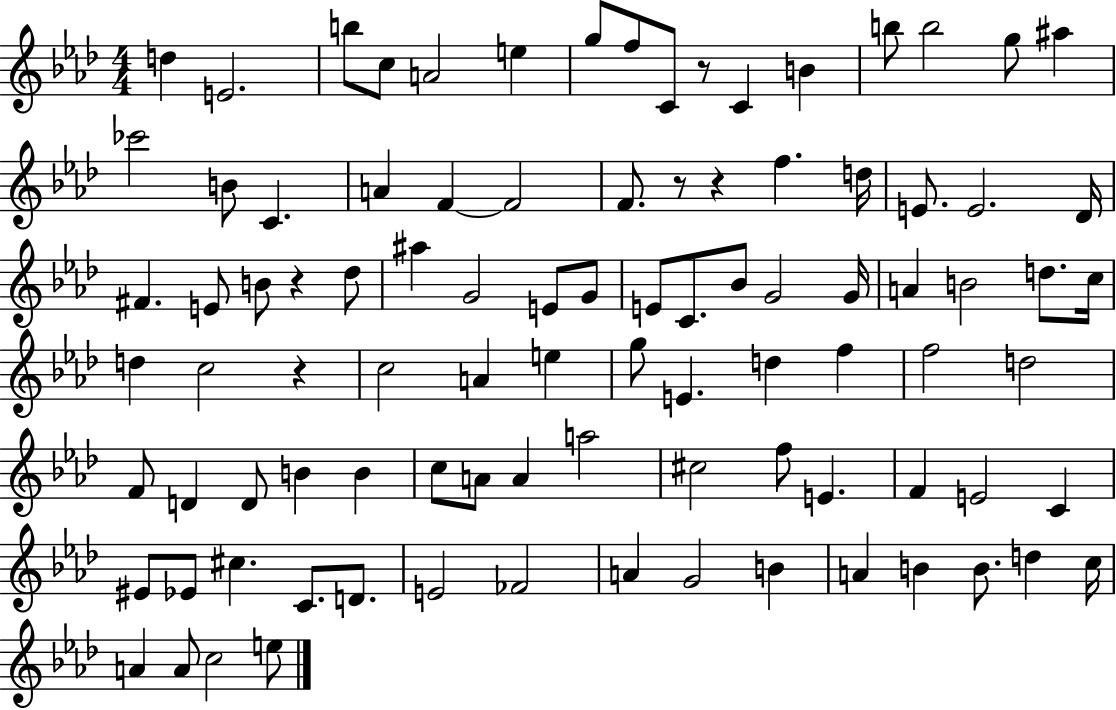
X:1
T:
M:4/4
L:1/8
K:Ab
=d2 =E6 | =b c =A4 =e2 | g f C z C2 =B2 | =b =b4 g ^a2 |
_c'4 =B =C3 | =A2 F2- F4 | F3/2 z z2 f3 =d/2 | =E3/2 =E6 D/2 |
^F3 =E =B z2 d | ^a2 G4 =E G | =E C3/2 B G4 G/2 | =A2 =B4 =d3/2 c/2 |
=d2 c4 z2 | c4 =A2 =e2 | g =E3 =d2 f2 | f4 =d4 |
F =D2 =D =B2 =B2 | c =A =A2 =a4 | ^c4 f =E3 | F2 =E4 C2 |
^E _E ^c3 =C3/2 =D3/2 | =E4 _F4 | =A2 G4 =B2 | =A2 =B2 =B3/2 =d2 c/2 |
=A2 =A c4 =e |]